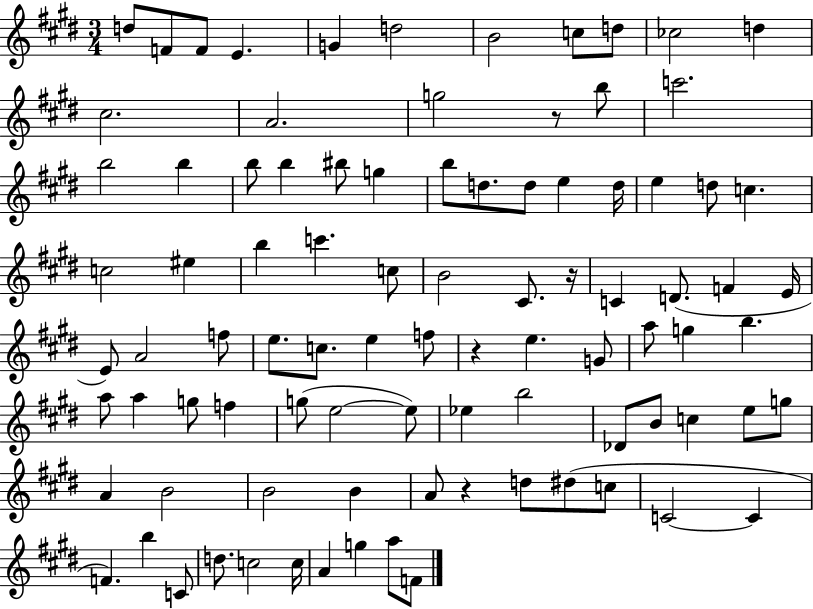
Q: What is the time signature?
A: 3/4